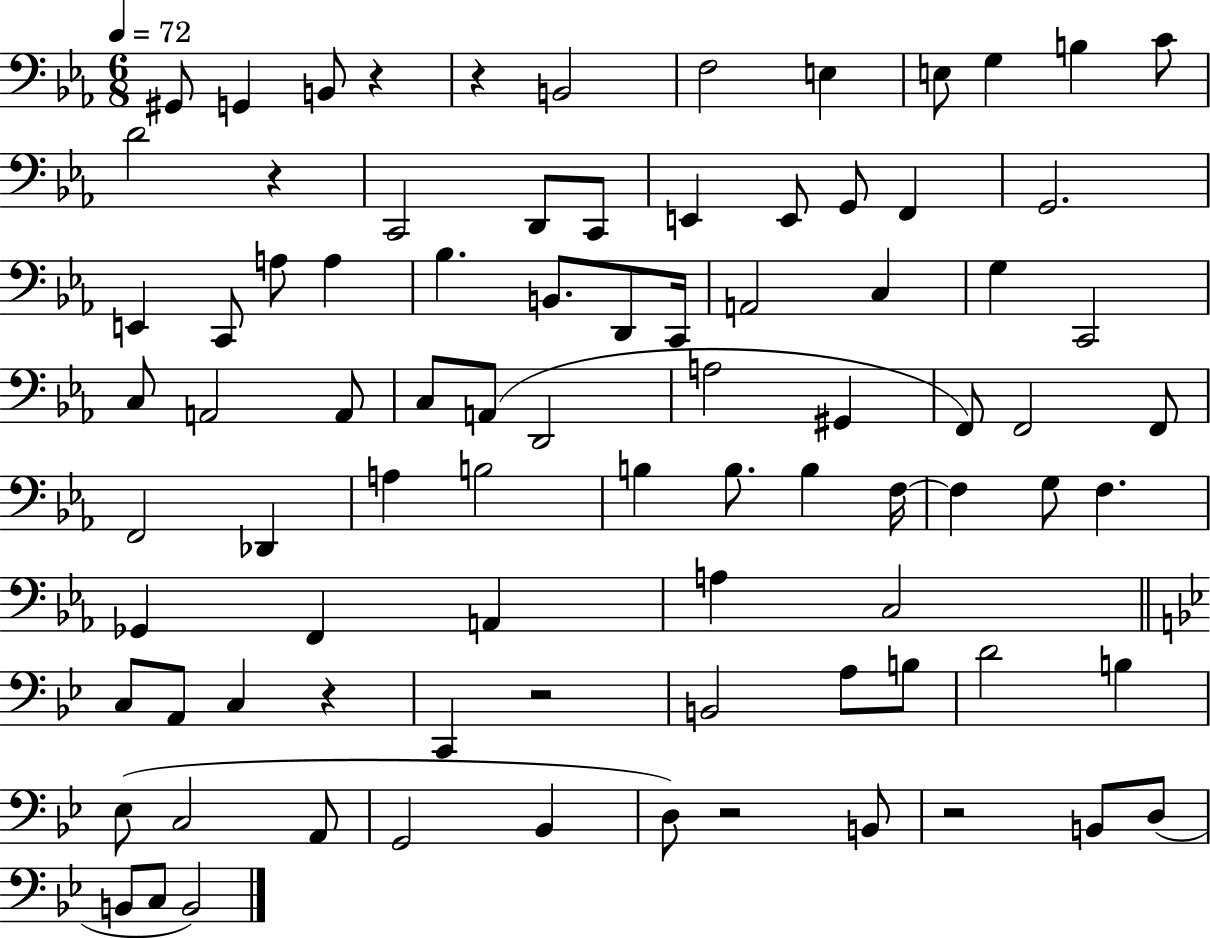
X:1
T:
M:6/8
L:1/8
Q:1/4=72
K:Eb clef=bass
^G,, =G,,2 =B,, z2 | z2 =B,,4 | F,4 =E,2 | =E, G,2 =B,2 C |
D4 z2 | C,,4 D,, C,, | =E,,2 =E,, G,, F,,2 | G,,6 |
=E,,2 C,, =A, =A,2 | B,3 =B,,3/2 D,, C,,/2 | =A,,4 C,2 | G,2 C,,4 |
C, =A,,4 =A,, | C, (=A,, D,,4 | =A,4 ^G,,2 | F,,) F,,4 F,, |
F,,4 _D,,2 | =A,2 =B,4 | =B,2 =B,3/2 =B,2 F,/2- | F,2 G, F,3 |
_G,,2 F,,2 =A,,2 | =A,2 C,4 ||
K:Bb clef=bass
C, A,, C,2 z2 | C,,2 z4 | =B,,4 A, =B, | D4 =B,2 |
(E, C,4 A,, | G,,4 B,,2 | D,) z4 =B,, | z4 =B,, (D, |
=B,, C, =B,,4) |]